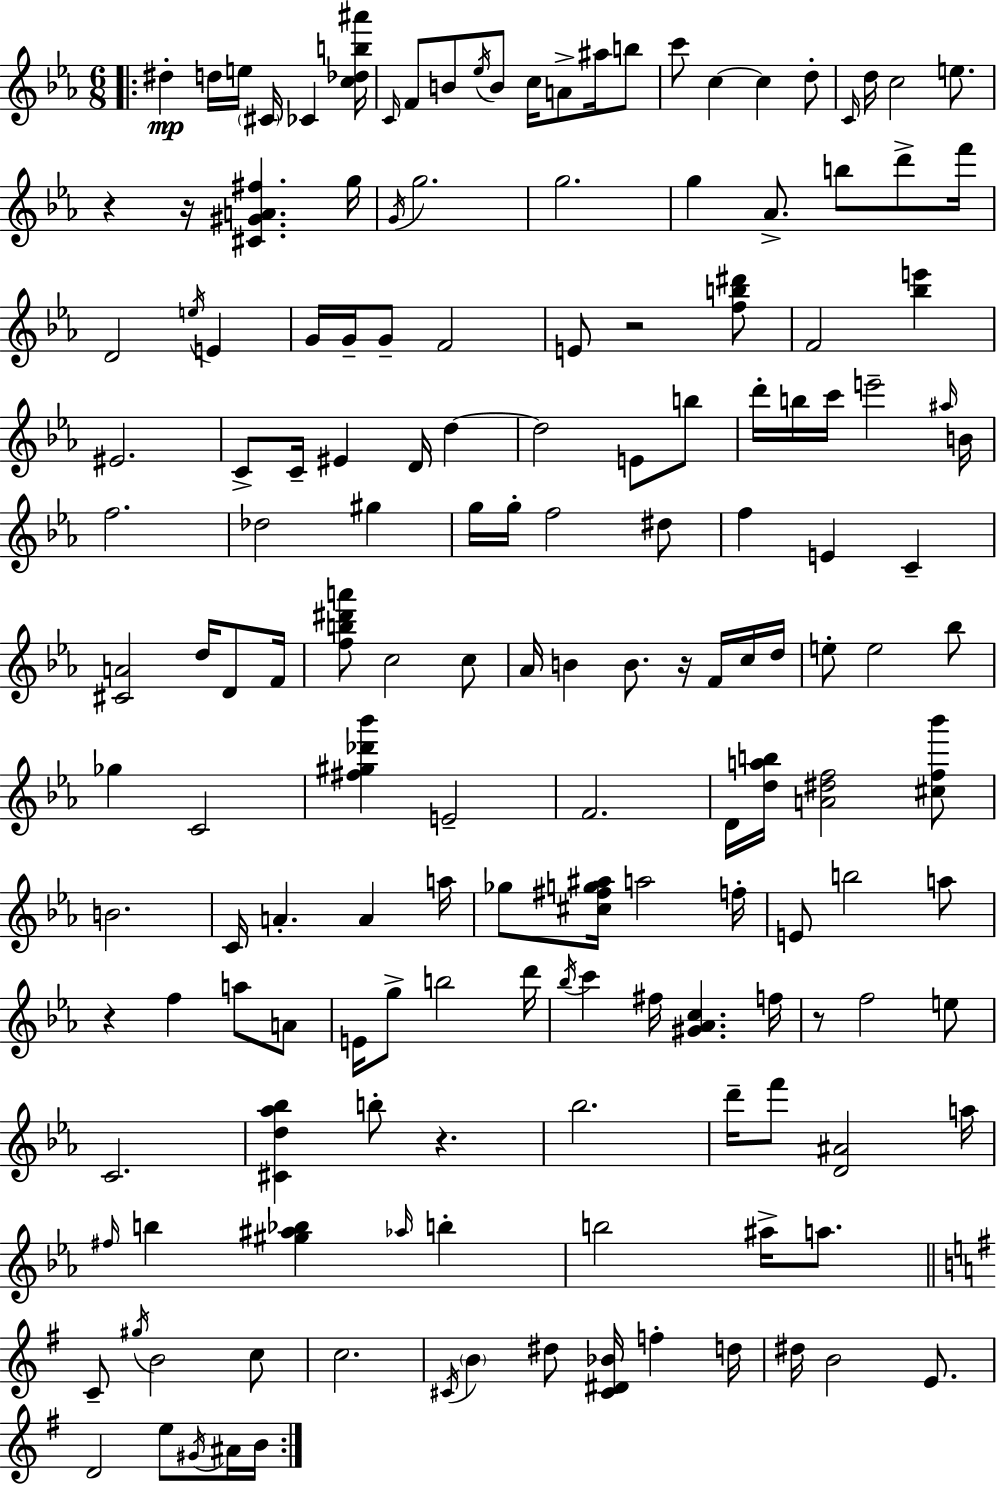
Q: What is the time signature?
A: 6/8